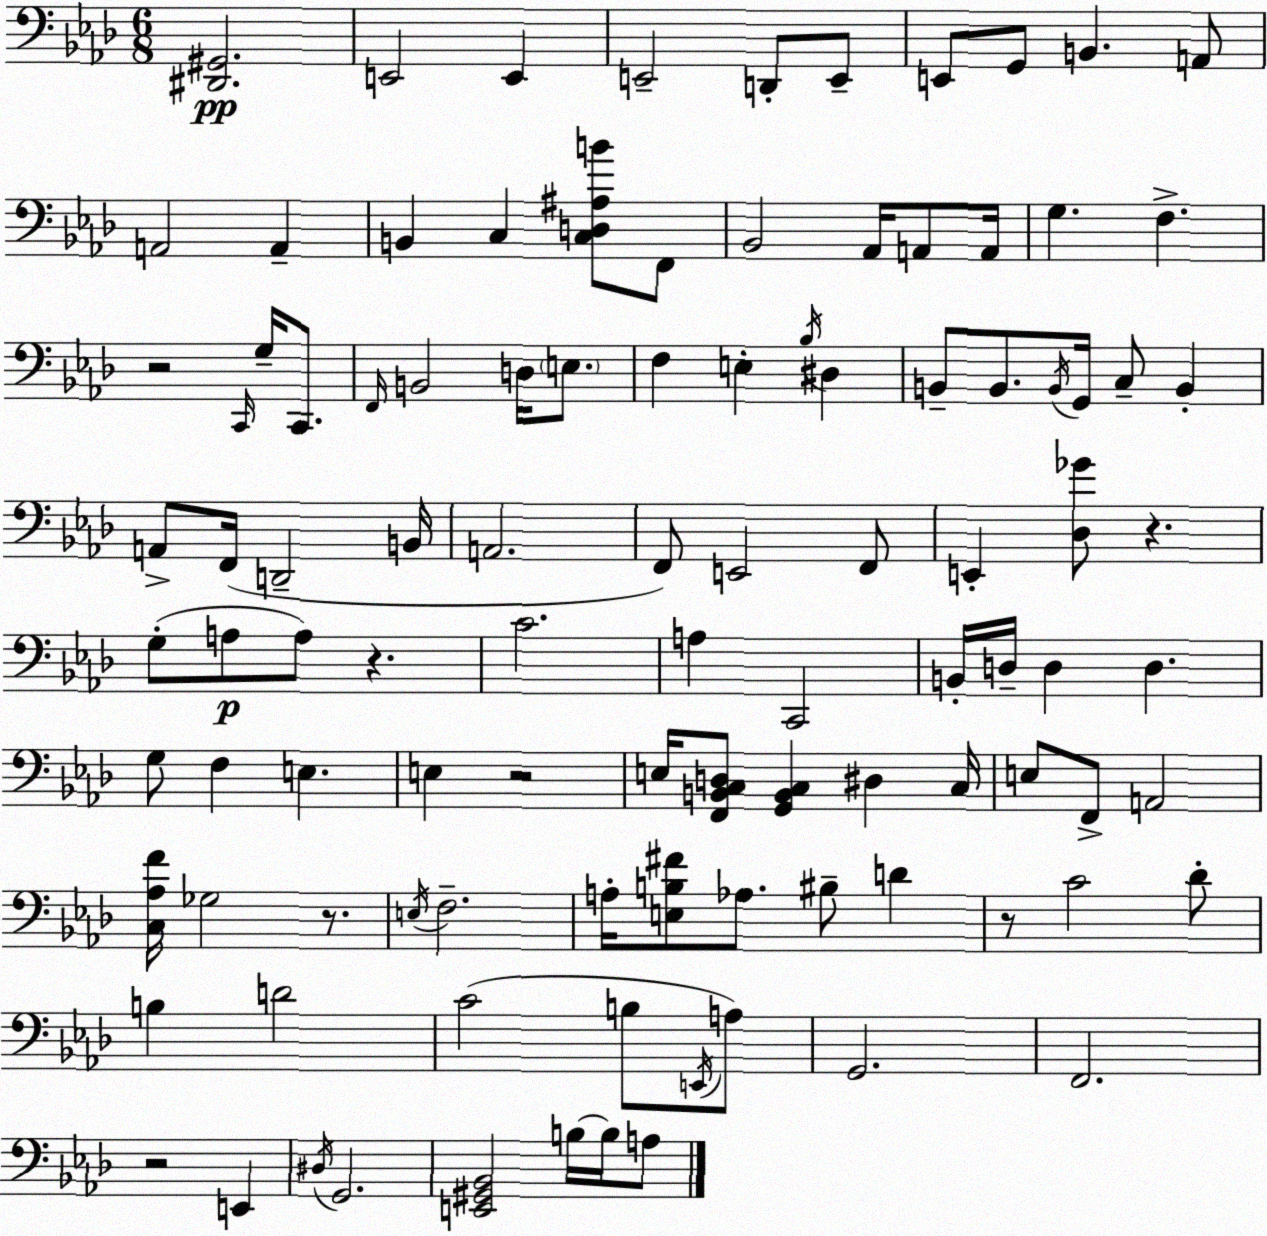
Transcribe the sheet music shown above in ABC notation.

X:1
T:
M:6/8
L:1/8
K:Fm clef=bass
!pp![^D,,^G,,]6 | =E,,4 =E,,2 | !tenuto!=E,,4 .=D,, !tenuto!=E,, | =E,, G,, =B,,3 =A,, |
=A,,4 !tenuto!=A,,2 | =B,,2 C,2 [C,=D,^A,=B] F,, | B,,4 A,,/2 =A,, =A,,/2 | G,3 !accent!F,3 |
z4 {C,,/2} !tenuto!G,/2 C,,3/2 | {F,,/2} =B,,4 =D,/2 =E,3/2 | F,2 .=E,2 {/B,/2} ^D,2 | !tenuto!=B,, =B,,3/2 {/=B,,/2} G,,/2 !tenuto!C, .=B,,2 |
!accent!=A,, (F,,/2 !tenuto!=D,,4 =B,,/2 | =A,,6 | F,,) =E,,4 F,, | .=E,,2 [D,_G] z3 |
(.G, !p!=A, =A,) z3 | C6 | =A,2 C,,4 | .=B,,/2 !tenuto!=D,/2 =D,2 =D,3 |
G, F,2 =E,3 | =E,2 z4 | =E,/2 [F,,=B,,C,=D,] [G,,=B,,C,]2 ^D,2 C,/2 | =E, !accent!F,, =A,,4 |
[C,A,F]/2 _G,4 z3/2 | {/=E,/2} !tenuto!F,6 | .=A,/2 [=E,=B,^F] _A,3/2 !tenuto!^B, =D2 | z C4 .D |
=B,2 =D4 | (C4 =B, {/=E,,/2} =A,) | G,,6 | F,,6 |
z4 =E,,2 | {/^D,/2} G,,6 | [=E,,^G,,B,,]4 =B,/2- =B,/2 =A, |]